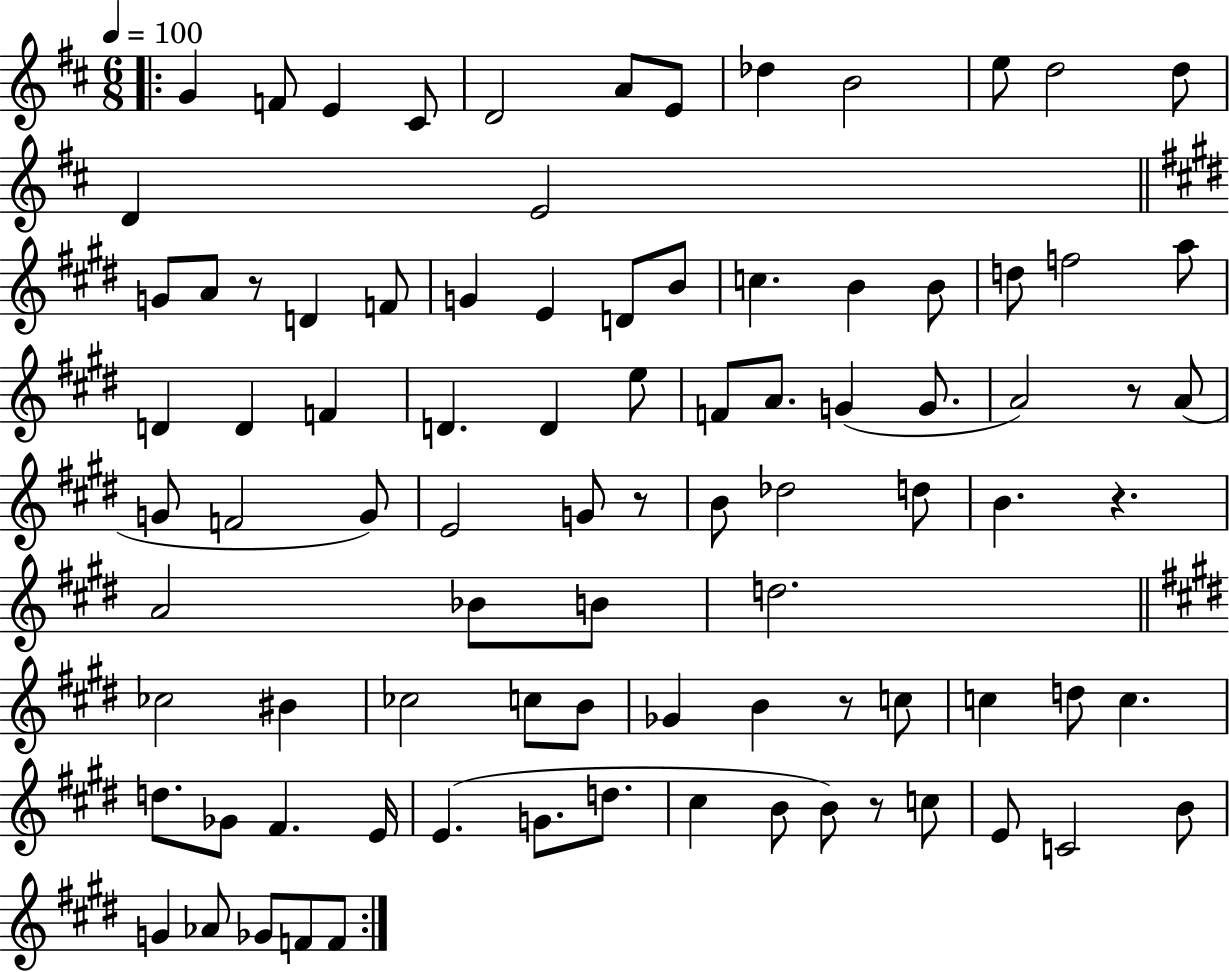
G4/q F4/e E4/q C#4/e D4/h A4/e E4/e Db5/q B4/h E5/e D5/h D5/e D4/q E4/h G4/e A4/e R/e D4/q F4/e G4/q E4/q D4/e B4/e C5/q. B4/q B4/e D5/e F5/h A5/e D4/q D4/q F4/q D4/q. D4/q E5/e F4/e A4/e. G4/q G4/e. A4/h R/e A4/e G4/e F4/h G4/e E4/h G4/e R/e B4/e Db5/h D5/e B4/q. R/q. A4/h Bb4/e B4/e D5/h. Cb5/h B#4/q Cb5/h C5/e B4/e Gb4/q B4/q R/e C5/e C5/q D5/e C5/q. D5/e. Gb4/e F#4/q. E4/s E4/q. G4/e. D5/e. C#5/q B4/e B4/e R/e C5/e E4/e C4/h B4/e G4/q Ab4/e Gb4/e F4/e F4/e